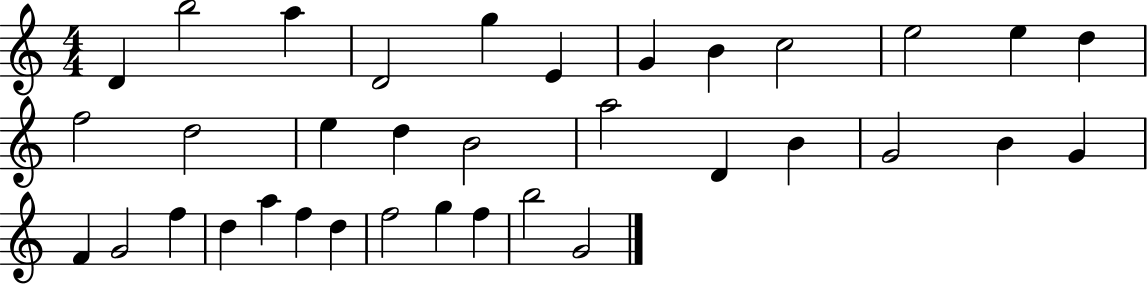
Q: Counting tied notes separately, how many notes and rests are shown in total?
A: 35